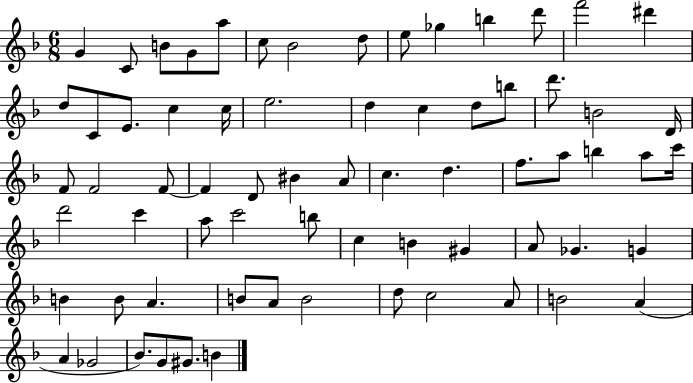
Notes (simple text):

G4/q C4/e B4/e G4/e A5/e C5/e Bb4/h D5/e E5/e Gb5/q B5/q D6/e F6/h D#6/q D5/e C4/e E4/e. C5/q C5/s E5/h. D5/q C5/q D5/e B5/e D6/e. B4/h D4/s F4/e F4/h F4/e F4/q D4/e B#4/q A4/e C5/q. D5/q. F5/e. A5/e B5/q A5/e C6/s D6/h C6/q A5/e C6/h B5/e C5/q B4/q G#4/q A4/e Gb4/q. G4/q B4/q B4/e A4/q. B4/e A4/e B4/h D5/e C5/h A4/e B4/h A4/q A4/q Gb4/h Bb4/e. G4/e G#4/e. B4/q